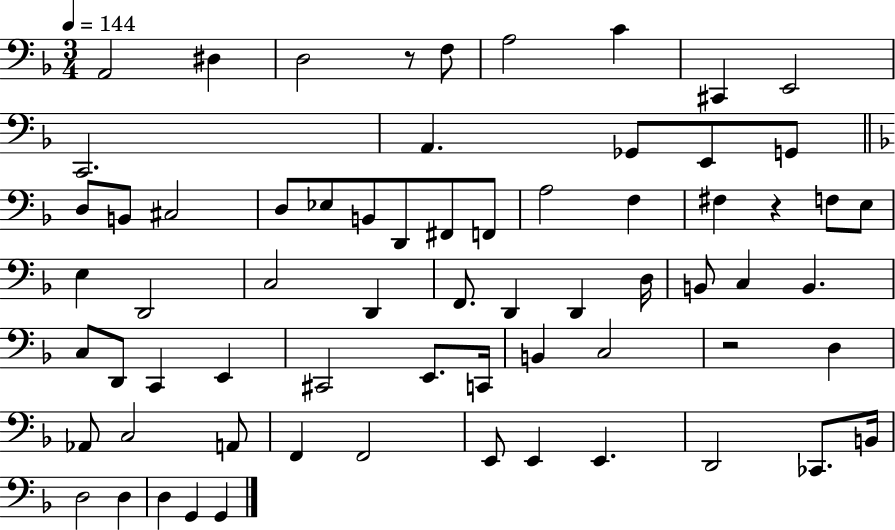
X:1
T:
M:3/4
L:1/8
Q:1/4=144
K:F clef=bass
A,,4 ^D,2 | D,4 z F, | A,4 C2 | ^C,,2 E,,4 |
C,,6 | A,,3 _G,, E,, =G,, ||
K:F clef=bass
D, =B,, ^C,4 | D, _E, =B,, D,, ^F,, =F,, | A,4 F,2 | ^F,2 z2 =F, E, |
E,2 D,,4 | C,4 D,,2 | F,,3/2 D,,2 D,,2 D,/2 | =B,, C,2 =B,,3 |
C, D,, C,,2 E,,2 | ^C,,4 E,,3/2 =C,,/2 | =B,,2 C,4 | z4 D,2 |
_A,, C,4 =A,, | F,,2 F,,4 | E,, E,,2 E,,3 | D,,4 _C,,3/2 =B,,/2 |
D,4 D,2 | D,2 G,,2 G,,2 |]